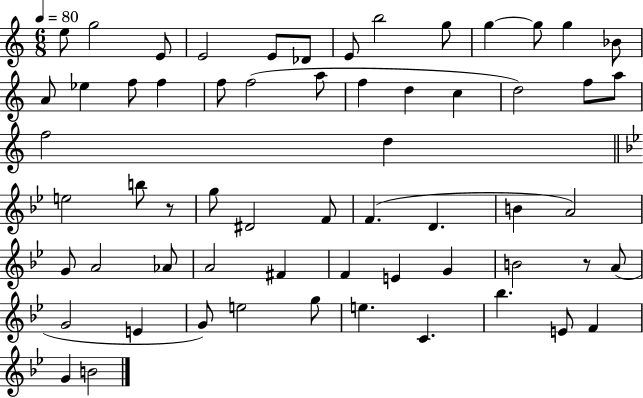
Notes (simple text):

E5/e G5/h E4/e E4/h E4/e Db4/e E4/e B5/h G5/e G5/q G5/e G5/q Bb4/e A4/e Eb5/q F5/e F5/q F5/e F5/h A5/e F5/q D5/q C5/q D5/h F5/e A5/e F5/h D5/q E5/h B5/e R/e G5/e D#4/h F4/e F4/q. D4/q. B4/q A4/h G4/e A4/h Ab4/e A4/h F#4/q F4/q E4/q G4/q B4/h R/e A4/e G4/h E4/q G4/e E5/h G5/e E5/q. C4/q. Bb5/q. E4/e F4/q G4/q B4/h